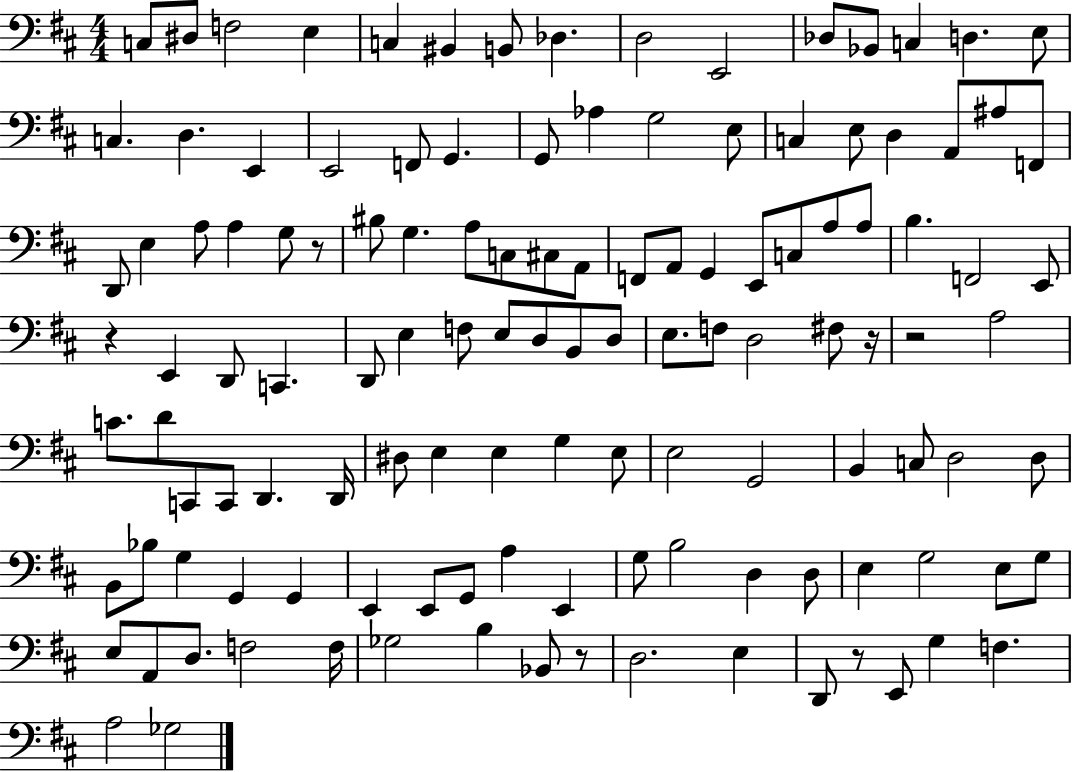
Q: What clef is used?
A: bass